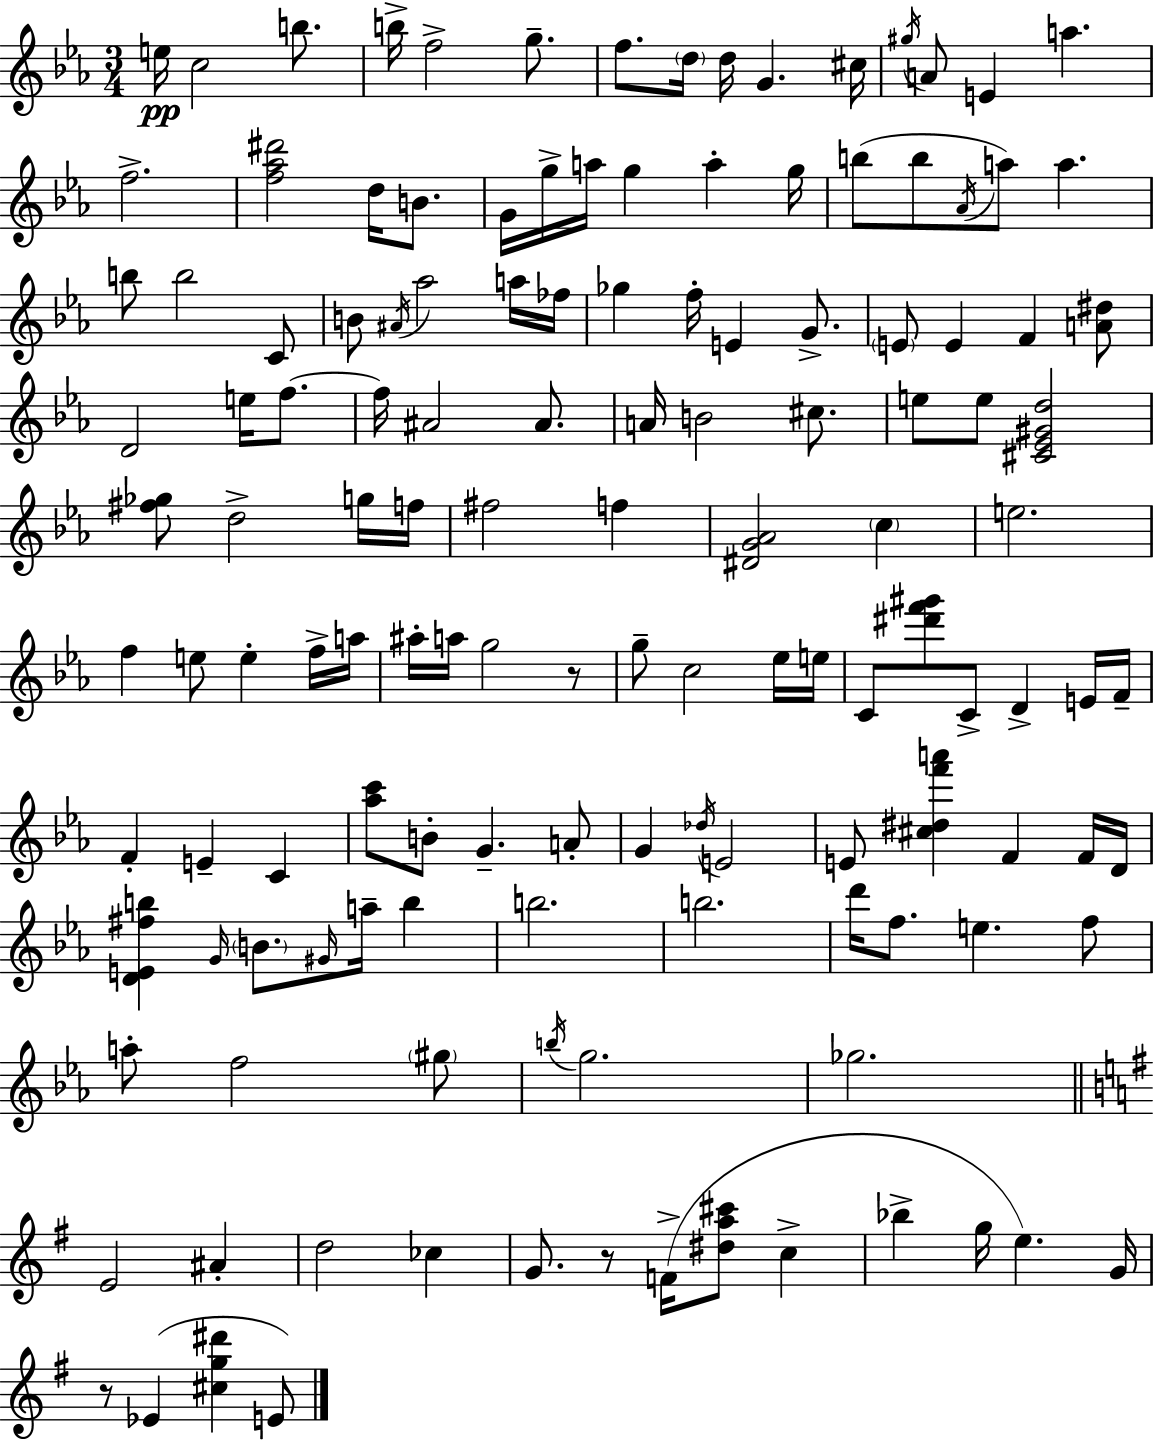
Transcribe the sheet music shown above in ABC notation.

X:1
T:
M:3/4
L:1/8
K:Cm
!pp!=e/2 c4 =b3/2 | !accent!=b/2 !accent!f4 !tenuto!g3/2 | f3/2 d/2 d/2 G3 ^c/2 | {/^g/2} =A =E2 =a3 |
!accent!f6 | [fa^d']4 =d/2 =B3/2 | G/2 !accent!g/2 =a/2 g2 .=a2 g/2 | (=b =b {/A/2} =a) =a3 |
=b =b4 C | =B {/^A/2} _a4 =a/2 _f/2 | _g2 .f/2 =E2 !accent!=G3/2 | =E =E2 F2 [=A^d] |
D4 =e/2 f3/2- | f/2 ^A4 ^A3/2 | =A/2 =B4 ^c3/2 | =e =e [^C_E^Gd]4 |
[^f_g] !accent!d4 =g/2 =f/2 | ^f4 =f2 | [^DGA]4 c2 | =e6 |
f2 =e .=e2 !accent!f/2 =a/2 | .^a/2 =a/2 g4 z | !tenuto!g c4 e/2 =e/2 | C [^d'f'^g'] !accent!C !accent!=D2 =E/2 !tenuto!F/2 |
.F2 !tenuto!=E2 C2 | [ac'] .=B !tenuto!G3 .=A | G2 {/_d/2} =E4 | =E [^c^df'=a']2 F2 F/2 =D/2 |
[D=E^f=b]2 {G/2} =B3/2 {^G/2} !tenuto!=a/2 =b2 | =b6 | =b6 | d'/2 f3/2 =e3 f |
.=a f4 ^g | {/=b/2} g6 | _g6 ||
K:Em
E4 .^A2 | d4 _c2 | G3/2 z (!accent!=F/2 [^da^c'] !accent!=c2 | !accent!_b2 g/2 e3) G/2 |
z (_E2 [^cg^d']2 =E) |]